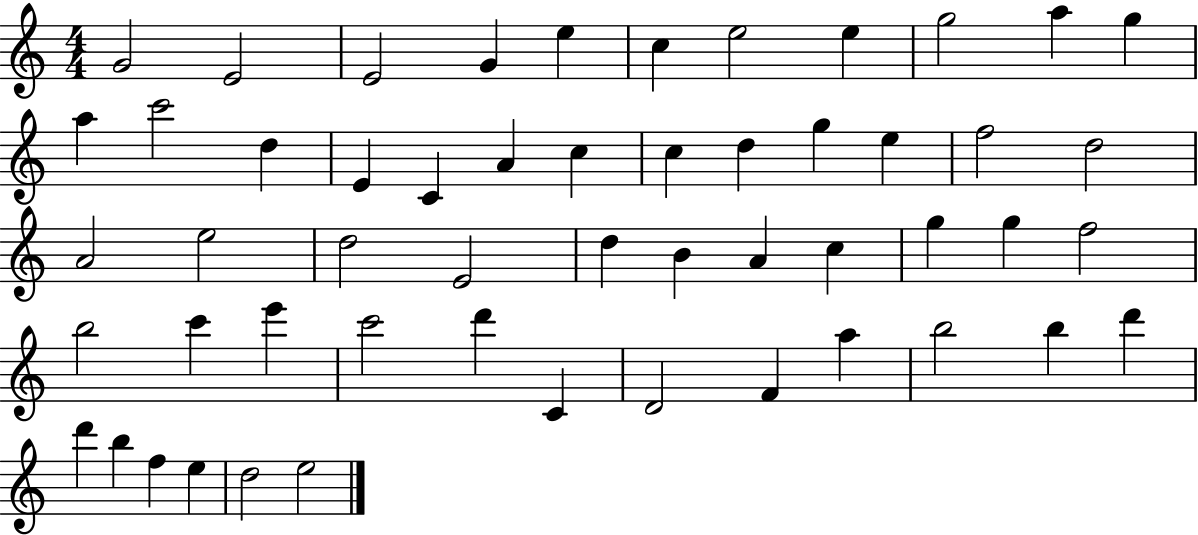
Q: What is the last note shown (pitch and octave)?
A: E5